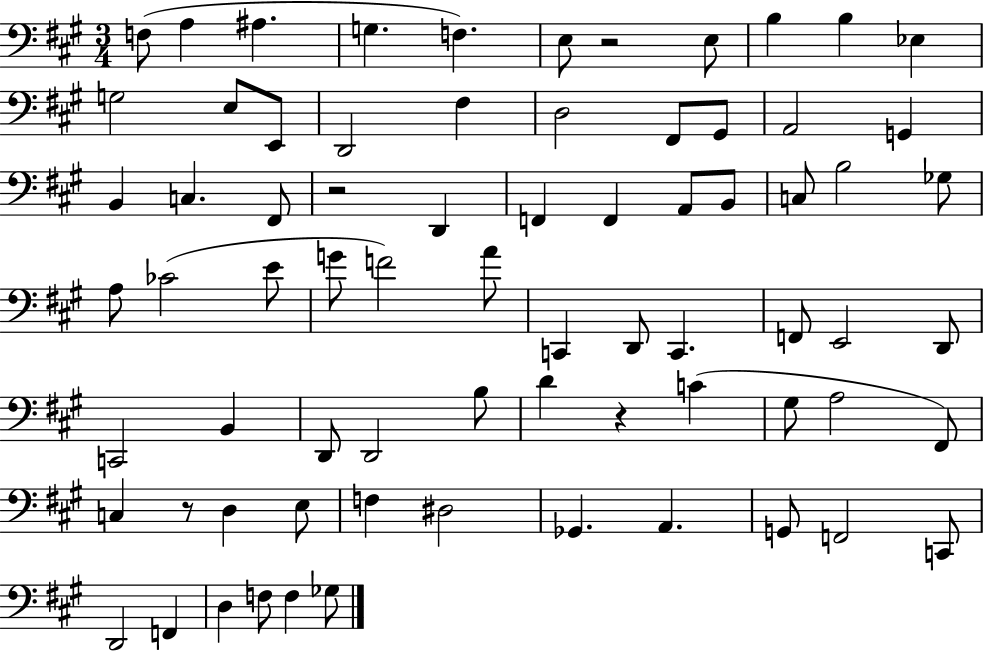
F3/e A3/q A#3/q. G3/q. F3/q. E3/e R/h E3/e B3/q B3/q Eb3/q G3/h E3/e E2/e D2/h F#3/q D3/h F#2/e G#2/e A2/h G2/q B2/q C3/q. F#2/e R/h D2/q F2/q F2/q A2/e B2/e C3/e B3/h Gb3/e A3/e Cb4/h E4/e G4/e F4/h A4/e C2/q D2/e C2/q. F2/e E2/h D2/e C2/h B2/q D2/e D2/h B3/e D4/q R/q C4/q G#3/e A3/h F#2/e C3/q R/e D3/q E3/e F3/q D#3/h Gb2/q. A2/q. G2/e F2/h C2/e D2/h F2/q D3/q F3/e F3/q Gb3/e